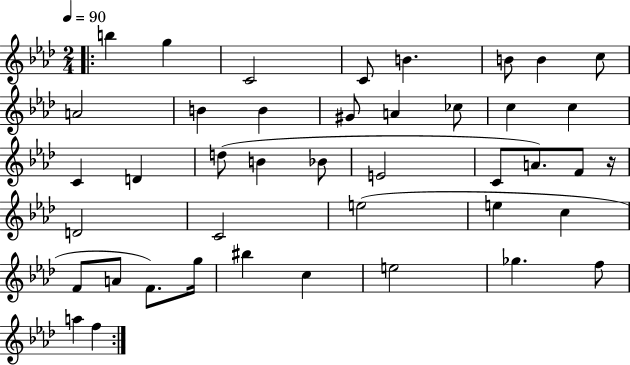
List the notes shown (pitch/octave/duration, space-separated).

B5/q G5/q C4/h C4/e B4/q. B4/e B4/q C5/e A4/h B4/q B4/q G#4/e A4/q Cb5/e C5/q C5/q C4/q D4/q D5/e B4/q Bb4/e E4/h C4/e A4/e. F4/e R/s D4/h C4/h E5/h E5/q C5/q F4/e A4/e F4/e. G5/s B#5/q C5/q E5/h Gb5/q. F5/e A5/q F5/q